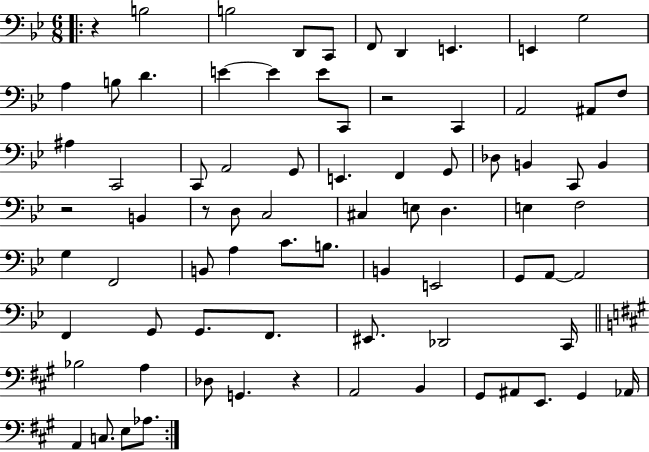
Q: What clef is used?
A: bass